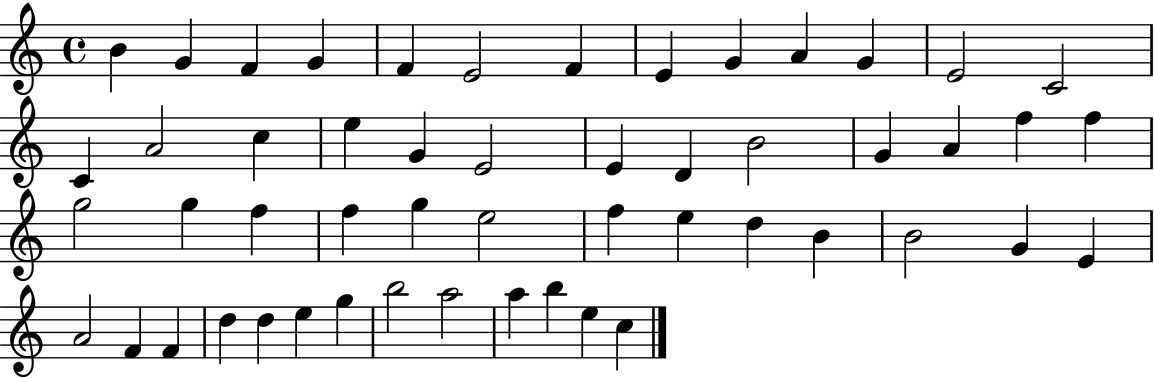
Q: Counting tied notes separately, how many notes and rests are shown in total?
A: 52